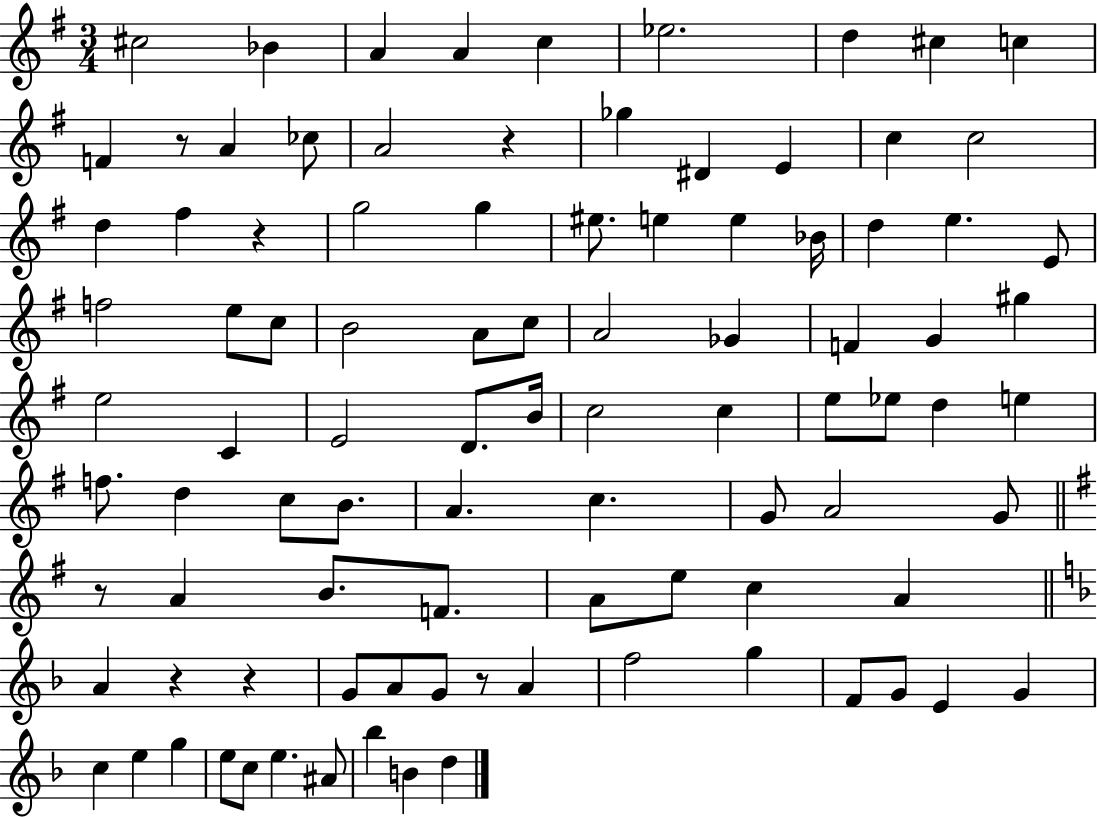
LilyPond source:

{
  \clef treble
  \numericTimeSignature
  \time 3/4
  \key g \major
  cis''2 bes'4 | a'4 a'4 c''4 | ees''2. | d''4 cis''4 c''4 | \break f'4 r8 a'4 ces''8 | a'2 r4 | ges''4 dis'4 e'4 | c''4 c''2 | \break d''4 fis''4 r4 | g''2 g''4 | eis''8. e''4 e''4 bes'16 | d''4 e''4. e'8 | \break f''2 e''8 c''8 | b'2 a'8 c''8 | a'2 ges'4 | f'4 g'4 gis''4 | \break e''2 c'4 | e'2 d'8. b'16 | c''2 c''4 | e''8 ees''8 d''4 e''4 | \break f''8. d''4 c''8 b'8. | a'4. c''4. | g'8 a'2 g'8 | \bar "||" \break \key g \major r8 a'4 b'8. f'8. | a'8 e''8 c''4 a'4 | \bar "||" \break \key f \major a'4 r4 r4 | g'8 a'8 g'8 r8 a'4 | f''2 g''4 | f'8 g'8 e'4 g'4 | \break c''4 e''4 g''4 | e''8 c''8 e''4. ais'8 | bes''4 b'4 d''4 | \bar "|."
}